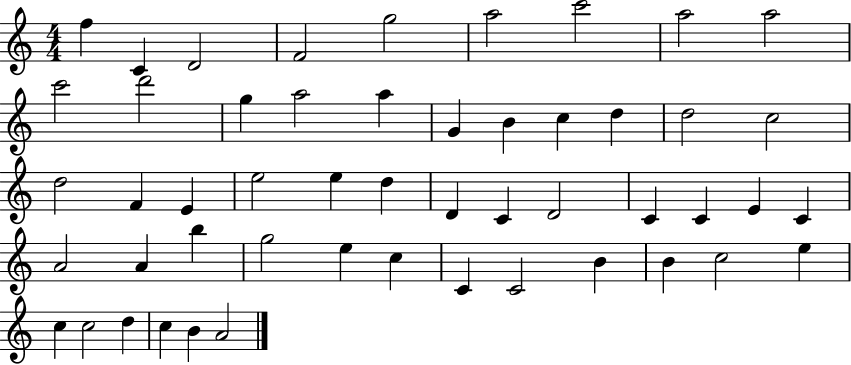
X:1
T:
M:4/4
L:1/8
K:C
f2 C2 D4 | F4 g4 | a4 c'4 | a4 a4 |
c'4 d'4 | g2 a4 a2 | G2 B2 c2 d2 | d4 c4 |
d4 F2 E2 | e4 e2 d2 | D2 C2 D4 | C2 C2 E2 C2 |
A4 A2 b2 | g4 e2 c2 | C2 C4 B2 | B2 c4 e2 |
c2 c4 d2 | c2 B2 A4 |]